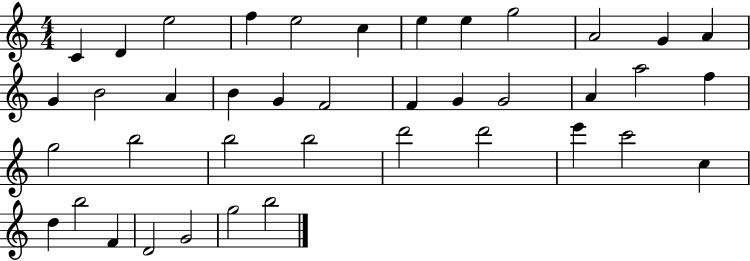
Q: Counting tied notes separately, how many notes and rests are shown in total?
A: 40